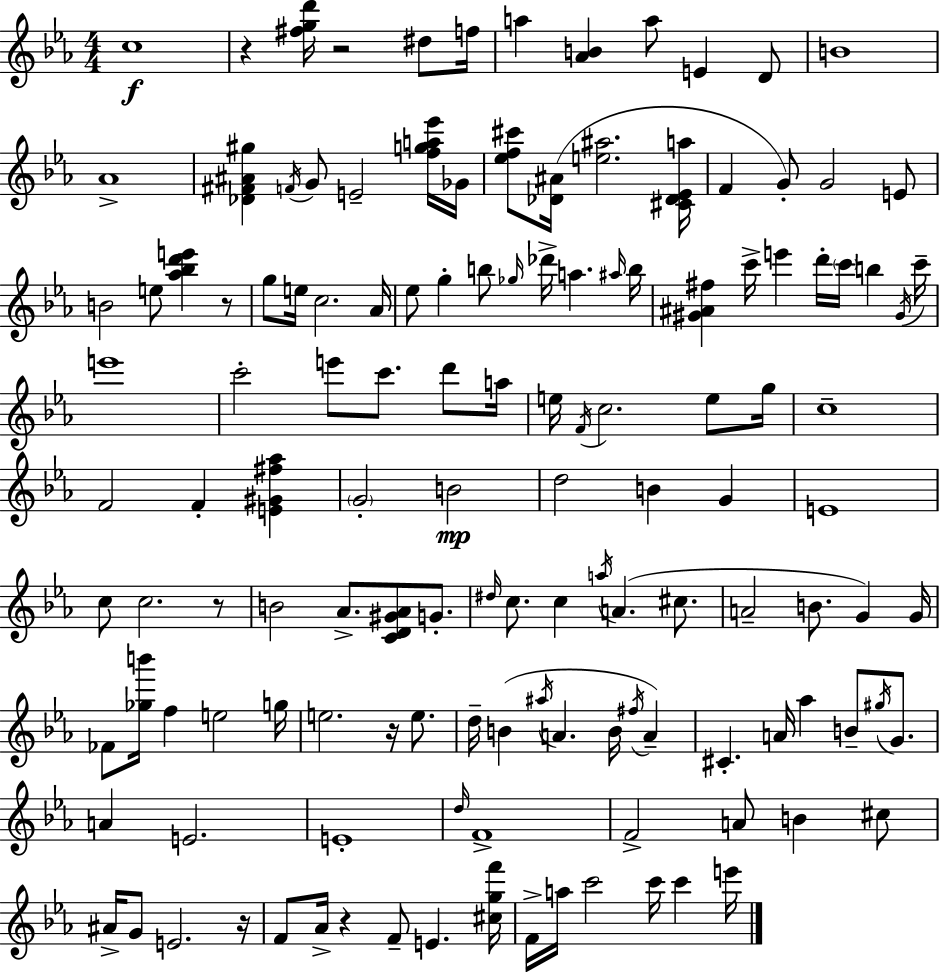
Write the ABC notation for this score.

X:1
T:
M:4/4
L:1/8
K:Eb
!f!c8 | z2 [^fgd']/2 z4 ^d =f/2 | =a2 [_A=B]2 =a =E2 D | =B8 |
!accent!A8 | [_D^F^A^g]2 {/=F/2} =G !tenuto!=E4 [=f=g=a_e']/2 _G/2 | [ef^c'] ([_D^A]/2 [=e^a]6 [^C_D_E=a]/2 | F2 .G) G4 =E |
=B4 =e [a_bd'=e']2 z | g =e/2 c6 A/2 | e .g2 =b {_g/2} !accent!_d'/2 =a3 {^a/2} =b/2 | [^G^A^f]2 !accent!c'/2 =e'2 .d'/2 c'/2 =b2 {/^G/2} !tenuto!c'/2 |
=e'8 | .c'4 =e' c'3/2 d' =a/2 | =e/2 {/F/2} c6 =e g/2 | !tenuto!c8 |
F4 .F2 [=E^G^fa]2 | .G4 !mp!=B4 | d4 =B2 G2 | =E8 |
c c6 z | =B4 !accent!A3/2 [CD^GA] .=G3/2 | {^d/2} c3/2 c2 {/=a/2} (=A3 ^c3/2 | !tenuto!=A4 =B3/2 G2) G/2 |
_F [_g=b']/2 =f2 =e4 =g/2 | =e6 z/2 =e3/2 | !tenuto!d/2 (=B2 {/^a/2} =A3 =B/2 {/^f/2} !tenuto!=A2) | .^C3 =A/2 _a2 !tenuto!=B {/^g/2} =G3/2 |
=A2 =E6 | .=E8 | {d/2} !accent!F8 | !accent!F4 =A =B2 ^c |
!accent!^A/2 G =E6 z/2 | F !accent!A/2 z2 !tenuto!F =E3 [^cgf']/2 | !accent!F/2 =a/2 c'4 c'/2 c'2 =e'/2 |]